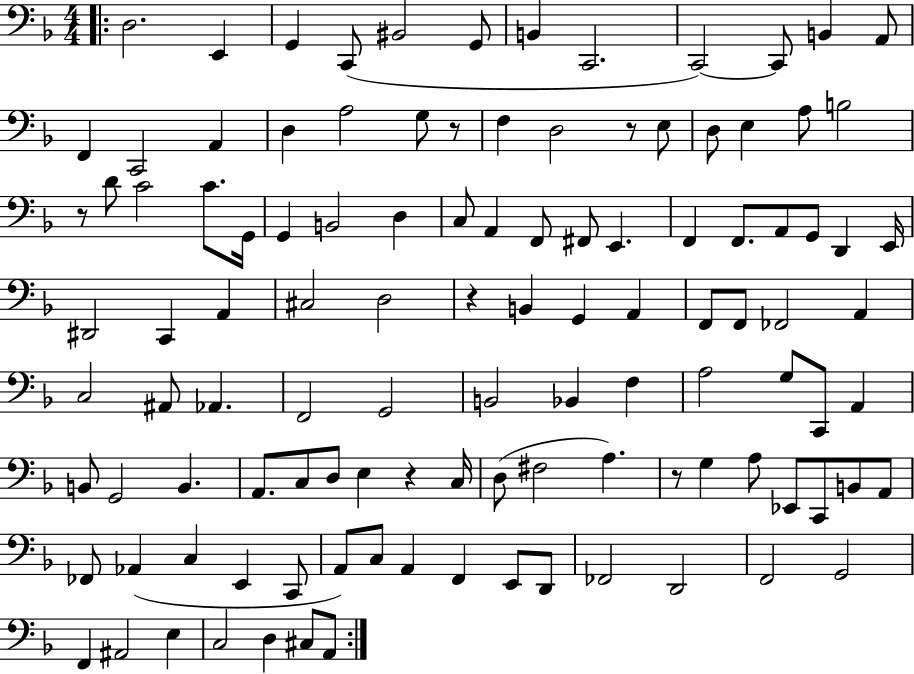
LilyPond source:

{
  \clef bass
  \numericTimeSignature
  \time 4/4
  \key f \major
  \repeat volta 2 { \bar ".|:" d2. e,4 | g,4 c,8( bis,2 g,8 | b,4 c,2. | c,2~) c,8 b,4 a,8 | \break f,4 c,2 a,4 | d4 a2 g8 r8 | f4 d2 r8 e8 | d8 e4 a8 b2 | \break r8 d'8 c'2 c'8. g,16 | g,4 b,2 d4 | c8 a,4 f,8 fis,8 e,4. | f,4 f,8. a,8 g,8 d,4 e,16 | \break dis,2 c,4 a,4 | cis2 d2 | r4 b,4 g,4 a,4 | f,8 f,8 fes,2 a,4 | \break c2 ais,8 aes,4. | f,2 g,2 | b,2 bes,4 f4 | a2 g8 c,8 a,4 | \break b,8 g,2 b,4. | a,8. c8 d8 e4 r4 c16 | d8( fis2 a4.) | r8 g4 a8 ees,8 c,8 b,8 a,8 | \break fes,8 aes,4( c4 e,4 c,8 | a,8) c8 a,4 f,4 e,8 d,8 | fes,2 d,2 | f,2 g,2 | \break f,4 ais,2 e4 | c2 d4 cis8 a,8 | }
}